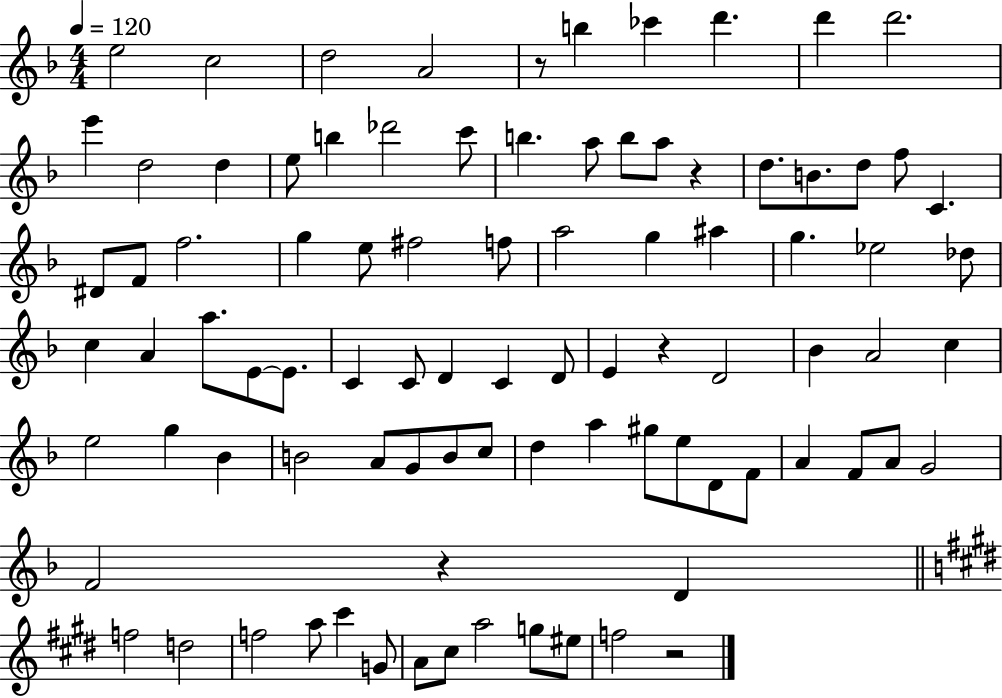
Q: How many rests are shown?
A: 5